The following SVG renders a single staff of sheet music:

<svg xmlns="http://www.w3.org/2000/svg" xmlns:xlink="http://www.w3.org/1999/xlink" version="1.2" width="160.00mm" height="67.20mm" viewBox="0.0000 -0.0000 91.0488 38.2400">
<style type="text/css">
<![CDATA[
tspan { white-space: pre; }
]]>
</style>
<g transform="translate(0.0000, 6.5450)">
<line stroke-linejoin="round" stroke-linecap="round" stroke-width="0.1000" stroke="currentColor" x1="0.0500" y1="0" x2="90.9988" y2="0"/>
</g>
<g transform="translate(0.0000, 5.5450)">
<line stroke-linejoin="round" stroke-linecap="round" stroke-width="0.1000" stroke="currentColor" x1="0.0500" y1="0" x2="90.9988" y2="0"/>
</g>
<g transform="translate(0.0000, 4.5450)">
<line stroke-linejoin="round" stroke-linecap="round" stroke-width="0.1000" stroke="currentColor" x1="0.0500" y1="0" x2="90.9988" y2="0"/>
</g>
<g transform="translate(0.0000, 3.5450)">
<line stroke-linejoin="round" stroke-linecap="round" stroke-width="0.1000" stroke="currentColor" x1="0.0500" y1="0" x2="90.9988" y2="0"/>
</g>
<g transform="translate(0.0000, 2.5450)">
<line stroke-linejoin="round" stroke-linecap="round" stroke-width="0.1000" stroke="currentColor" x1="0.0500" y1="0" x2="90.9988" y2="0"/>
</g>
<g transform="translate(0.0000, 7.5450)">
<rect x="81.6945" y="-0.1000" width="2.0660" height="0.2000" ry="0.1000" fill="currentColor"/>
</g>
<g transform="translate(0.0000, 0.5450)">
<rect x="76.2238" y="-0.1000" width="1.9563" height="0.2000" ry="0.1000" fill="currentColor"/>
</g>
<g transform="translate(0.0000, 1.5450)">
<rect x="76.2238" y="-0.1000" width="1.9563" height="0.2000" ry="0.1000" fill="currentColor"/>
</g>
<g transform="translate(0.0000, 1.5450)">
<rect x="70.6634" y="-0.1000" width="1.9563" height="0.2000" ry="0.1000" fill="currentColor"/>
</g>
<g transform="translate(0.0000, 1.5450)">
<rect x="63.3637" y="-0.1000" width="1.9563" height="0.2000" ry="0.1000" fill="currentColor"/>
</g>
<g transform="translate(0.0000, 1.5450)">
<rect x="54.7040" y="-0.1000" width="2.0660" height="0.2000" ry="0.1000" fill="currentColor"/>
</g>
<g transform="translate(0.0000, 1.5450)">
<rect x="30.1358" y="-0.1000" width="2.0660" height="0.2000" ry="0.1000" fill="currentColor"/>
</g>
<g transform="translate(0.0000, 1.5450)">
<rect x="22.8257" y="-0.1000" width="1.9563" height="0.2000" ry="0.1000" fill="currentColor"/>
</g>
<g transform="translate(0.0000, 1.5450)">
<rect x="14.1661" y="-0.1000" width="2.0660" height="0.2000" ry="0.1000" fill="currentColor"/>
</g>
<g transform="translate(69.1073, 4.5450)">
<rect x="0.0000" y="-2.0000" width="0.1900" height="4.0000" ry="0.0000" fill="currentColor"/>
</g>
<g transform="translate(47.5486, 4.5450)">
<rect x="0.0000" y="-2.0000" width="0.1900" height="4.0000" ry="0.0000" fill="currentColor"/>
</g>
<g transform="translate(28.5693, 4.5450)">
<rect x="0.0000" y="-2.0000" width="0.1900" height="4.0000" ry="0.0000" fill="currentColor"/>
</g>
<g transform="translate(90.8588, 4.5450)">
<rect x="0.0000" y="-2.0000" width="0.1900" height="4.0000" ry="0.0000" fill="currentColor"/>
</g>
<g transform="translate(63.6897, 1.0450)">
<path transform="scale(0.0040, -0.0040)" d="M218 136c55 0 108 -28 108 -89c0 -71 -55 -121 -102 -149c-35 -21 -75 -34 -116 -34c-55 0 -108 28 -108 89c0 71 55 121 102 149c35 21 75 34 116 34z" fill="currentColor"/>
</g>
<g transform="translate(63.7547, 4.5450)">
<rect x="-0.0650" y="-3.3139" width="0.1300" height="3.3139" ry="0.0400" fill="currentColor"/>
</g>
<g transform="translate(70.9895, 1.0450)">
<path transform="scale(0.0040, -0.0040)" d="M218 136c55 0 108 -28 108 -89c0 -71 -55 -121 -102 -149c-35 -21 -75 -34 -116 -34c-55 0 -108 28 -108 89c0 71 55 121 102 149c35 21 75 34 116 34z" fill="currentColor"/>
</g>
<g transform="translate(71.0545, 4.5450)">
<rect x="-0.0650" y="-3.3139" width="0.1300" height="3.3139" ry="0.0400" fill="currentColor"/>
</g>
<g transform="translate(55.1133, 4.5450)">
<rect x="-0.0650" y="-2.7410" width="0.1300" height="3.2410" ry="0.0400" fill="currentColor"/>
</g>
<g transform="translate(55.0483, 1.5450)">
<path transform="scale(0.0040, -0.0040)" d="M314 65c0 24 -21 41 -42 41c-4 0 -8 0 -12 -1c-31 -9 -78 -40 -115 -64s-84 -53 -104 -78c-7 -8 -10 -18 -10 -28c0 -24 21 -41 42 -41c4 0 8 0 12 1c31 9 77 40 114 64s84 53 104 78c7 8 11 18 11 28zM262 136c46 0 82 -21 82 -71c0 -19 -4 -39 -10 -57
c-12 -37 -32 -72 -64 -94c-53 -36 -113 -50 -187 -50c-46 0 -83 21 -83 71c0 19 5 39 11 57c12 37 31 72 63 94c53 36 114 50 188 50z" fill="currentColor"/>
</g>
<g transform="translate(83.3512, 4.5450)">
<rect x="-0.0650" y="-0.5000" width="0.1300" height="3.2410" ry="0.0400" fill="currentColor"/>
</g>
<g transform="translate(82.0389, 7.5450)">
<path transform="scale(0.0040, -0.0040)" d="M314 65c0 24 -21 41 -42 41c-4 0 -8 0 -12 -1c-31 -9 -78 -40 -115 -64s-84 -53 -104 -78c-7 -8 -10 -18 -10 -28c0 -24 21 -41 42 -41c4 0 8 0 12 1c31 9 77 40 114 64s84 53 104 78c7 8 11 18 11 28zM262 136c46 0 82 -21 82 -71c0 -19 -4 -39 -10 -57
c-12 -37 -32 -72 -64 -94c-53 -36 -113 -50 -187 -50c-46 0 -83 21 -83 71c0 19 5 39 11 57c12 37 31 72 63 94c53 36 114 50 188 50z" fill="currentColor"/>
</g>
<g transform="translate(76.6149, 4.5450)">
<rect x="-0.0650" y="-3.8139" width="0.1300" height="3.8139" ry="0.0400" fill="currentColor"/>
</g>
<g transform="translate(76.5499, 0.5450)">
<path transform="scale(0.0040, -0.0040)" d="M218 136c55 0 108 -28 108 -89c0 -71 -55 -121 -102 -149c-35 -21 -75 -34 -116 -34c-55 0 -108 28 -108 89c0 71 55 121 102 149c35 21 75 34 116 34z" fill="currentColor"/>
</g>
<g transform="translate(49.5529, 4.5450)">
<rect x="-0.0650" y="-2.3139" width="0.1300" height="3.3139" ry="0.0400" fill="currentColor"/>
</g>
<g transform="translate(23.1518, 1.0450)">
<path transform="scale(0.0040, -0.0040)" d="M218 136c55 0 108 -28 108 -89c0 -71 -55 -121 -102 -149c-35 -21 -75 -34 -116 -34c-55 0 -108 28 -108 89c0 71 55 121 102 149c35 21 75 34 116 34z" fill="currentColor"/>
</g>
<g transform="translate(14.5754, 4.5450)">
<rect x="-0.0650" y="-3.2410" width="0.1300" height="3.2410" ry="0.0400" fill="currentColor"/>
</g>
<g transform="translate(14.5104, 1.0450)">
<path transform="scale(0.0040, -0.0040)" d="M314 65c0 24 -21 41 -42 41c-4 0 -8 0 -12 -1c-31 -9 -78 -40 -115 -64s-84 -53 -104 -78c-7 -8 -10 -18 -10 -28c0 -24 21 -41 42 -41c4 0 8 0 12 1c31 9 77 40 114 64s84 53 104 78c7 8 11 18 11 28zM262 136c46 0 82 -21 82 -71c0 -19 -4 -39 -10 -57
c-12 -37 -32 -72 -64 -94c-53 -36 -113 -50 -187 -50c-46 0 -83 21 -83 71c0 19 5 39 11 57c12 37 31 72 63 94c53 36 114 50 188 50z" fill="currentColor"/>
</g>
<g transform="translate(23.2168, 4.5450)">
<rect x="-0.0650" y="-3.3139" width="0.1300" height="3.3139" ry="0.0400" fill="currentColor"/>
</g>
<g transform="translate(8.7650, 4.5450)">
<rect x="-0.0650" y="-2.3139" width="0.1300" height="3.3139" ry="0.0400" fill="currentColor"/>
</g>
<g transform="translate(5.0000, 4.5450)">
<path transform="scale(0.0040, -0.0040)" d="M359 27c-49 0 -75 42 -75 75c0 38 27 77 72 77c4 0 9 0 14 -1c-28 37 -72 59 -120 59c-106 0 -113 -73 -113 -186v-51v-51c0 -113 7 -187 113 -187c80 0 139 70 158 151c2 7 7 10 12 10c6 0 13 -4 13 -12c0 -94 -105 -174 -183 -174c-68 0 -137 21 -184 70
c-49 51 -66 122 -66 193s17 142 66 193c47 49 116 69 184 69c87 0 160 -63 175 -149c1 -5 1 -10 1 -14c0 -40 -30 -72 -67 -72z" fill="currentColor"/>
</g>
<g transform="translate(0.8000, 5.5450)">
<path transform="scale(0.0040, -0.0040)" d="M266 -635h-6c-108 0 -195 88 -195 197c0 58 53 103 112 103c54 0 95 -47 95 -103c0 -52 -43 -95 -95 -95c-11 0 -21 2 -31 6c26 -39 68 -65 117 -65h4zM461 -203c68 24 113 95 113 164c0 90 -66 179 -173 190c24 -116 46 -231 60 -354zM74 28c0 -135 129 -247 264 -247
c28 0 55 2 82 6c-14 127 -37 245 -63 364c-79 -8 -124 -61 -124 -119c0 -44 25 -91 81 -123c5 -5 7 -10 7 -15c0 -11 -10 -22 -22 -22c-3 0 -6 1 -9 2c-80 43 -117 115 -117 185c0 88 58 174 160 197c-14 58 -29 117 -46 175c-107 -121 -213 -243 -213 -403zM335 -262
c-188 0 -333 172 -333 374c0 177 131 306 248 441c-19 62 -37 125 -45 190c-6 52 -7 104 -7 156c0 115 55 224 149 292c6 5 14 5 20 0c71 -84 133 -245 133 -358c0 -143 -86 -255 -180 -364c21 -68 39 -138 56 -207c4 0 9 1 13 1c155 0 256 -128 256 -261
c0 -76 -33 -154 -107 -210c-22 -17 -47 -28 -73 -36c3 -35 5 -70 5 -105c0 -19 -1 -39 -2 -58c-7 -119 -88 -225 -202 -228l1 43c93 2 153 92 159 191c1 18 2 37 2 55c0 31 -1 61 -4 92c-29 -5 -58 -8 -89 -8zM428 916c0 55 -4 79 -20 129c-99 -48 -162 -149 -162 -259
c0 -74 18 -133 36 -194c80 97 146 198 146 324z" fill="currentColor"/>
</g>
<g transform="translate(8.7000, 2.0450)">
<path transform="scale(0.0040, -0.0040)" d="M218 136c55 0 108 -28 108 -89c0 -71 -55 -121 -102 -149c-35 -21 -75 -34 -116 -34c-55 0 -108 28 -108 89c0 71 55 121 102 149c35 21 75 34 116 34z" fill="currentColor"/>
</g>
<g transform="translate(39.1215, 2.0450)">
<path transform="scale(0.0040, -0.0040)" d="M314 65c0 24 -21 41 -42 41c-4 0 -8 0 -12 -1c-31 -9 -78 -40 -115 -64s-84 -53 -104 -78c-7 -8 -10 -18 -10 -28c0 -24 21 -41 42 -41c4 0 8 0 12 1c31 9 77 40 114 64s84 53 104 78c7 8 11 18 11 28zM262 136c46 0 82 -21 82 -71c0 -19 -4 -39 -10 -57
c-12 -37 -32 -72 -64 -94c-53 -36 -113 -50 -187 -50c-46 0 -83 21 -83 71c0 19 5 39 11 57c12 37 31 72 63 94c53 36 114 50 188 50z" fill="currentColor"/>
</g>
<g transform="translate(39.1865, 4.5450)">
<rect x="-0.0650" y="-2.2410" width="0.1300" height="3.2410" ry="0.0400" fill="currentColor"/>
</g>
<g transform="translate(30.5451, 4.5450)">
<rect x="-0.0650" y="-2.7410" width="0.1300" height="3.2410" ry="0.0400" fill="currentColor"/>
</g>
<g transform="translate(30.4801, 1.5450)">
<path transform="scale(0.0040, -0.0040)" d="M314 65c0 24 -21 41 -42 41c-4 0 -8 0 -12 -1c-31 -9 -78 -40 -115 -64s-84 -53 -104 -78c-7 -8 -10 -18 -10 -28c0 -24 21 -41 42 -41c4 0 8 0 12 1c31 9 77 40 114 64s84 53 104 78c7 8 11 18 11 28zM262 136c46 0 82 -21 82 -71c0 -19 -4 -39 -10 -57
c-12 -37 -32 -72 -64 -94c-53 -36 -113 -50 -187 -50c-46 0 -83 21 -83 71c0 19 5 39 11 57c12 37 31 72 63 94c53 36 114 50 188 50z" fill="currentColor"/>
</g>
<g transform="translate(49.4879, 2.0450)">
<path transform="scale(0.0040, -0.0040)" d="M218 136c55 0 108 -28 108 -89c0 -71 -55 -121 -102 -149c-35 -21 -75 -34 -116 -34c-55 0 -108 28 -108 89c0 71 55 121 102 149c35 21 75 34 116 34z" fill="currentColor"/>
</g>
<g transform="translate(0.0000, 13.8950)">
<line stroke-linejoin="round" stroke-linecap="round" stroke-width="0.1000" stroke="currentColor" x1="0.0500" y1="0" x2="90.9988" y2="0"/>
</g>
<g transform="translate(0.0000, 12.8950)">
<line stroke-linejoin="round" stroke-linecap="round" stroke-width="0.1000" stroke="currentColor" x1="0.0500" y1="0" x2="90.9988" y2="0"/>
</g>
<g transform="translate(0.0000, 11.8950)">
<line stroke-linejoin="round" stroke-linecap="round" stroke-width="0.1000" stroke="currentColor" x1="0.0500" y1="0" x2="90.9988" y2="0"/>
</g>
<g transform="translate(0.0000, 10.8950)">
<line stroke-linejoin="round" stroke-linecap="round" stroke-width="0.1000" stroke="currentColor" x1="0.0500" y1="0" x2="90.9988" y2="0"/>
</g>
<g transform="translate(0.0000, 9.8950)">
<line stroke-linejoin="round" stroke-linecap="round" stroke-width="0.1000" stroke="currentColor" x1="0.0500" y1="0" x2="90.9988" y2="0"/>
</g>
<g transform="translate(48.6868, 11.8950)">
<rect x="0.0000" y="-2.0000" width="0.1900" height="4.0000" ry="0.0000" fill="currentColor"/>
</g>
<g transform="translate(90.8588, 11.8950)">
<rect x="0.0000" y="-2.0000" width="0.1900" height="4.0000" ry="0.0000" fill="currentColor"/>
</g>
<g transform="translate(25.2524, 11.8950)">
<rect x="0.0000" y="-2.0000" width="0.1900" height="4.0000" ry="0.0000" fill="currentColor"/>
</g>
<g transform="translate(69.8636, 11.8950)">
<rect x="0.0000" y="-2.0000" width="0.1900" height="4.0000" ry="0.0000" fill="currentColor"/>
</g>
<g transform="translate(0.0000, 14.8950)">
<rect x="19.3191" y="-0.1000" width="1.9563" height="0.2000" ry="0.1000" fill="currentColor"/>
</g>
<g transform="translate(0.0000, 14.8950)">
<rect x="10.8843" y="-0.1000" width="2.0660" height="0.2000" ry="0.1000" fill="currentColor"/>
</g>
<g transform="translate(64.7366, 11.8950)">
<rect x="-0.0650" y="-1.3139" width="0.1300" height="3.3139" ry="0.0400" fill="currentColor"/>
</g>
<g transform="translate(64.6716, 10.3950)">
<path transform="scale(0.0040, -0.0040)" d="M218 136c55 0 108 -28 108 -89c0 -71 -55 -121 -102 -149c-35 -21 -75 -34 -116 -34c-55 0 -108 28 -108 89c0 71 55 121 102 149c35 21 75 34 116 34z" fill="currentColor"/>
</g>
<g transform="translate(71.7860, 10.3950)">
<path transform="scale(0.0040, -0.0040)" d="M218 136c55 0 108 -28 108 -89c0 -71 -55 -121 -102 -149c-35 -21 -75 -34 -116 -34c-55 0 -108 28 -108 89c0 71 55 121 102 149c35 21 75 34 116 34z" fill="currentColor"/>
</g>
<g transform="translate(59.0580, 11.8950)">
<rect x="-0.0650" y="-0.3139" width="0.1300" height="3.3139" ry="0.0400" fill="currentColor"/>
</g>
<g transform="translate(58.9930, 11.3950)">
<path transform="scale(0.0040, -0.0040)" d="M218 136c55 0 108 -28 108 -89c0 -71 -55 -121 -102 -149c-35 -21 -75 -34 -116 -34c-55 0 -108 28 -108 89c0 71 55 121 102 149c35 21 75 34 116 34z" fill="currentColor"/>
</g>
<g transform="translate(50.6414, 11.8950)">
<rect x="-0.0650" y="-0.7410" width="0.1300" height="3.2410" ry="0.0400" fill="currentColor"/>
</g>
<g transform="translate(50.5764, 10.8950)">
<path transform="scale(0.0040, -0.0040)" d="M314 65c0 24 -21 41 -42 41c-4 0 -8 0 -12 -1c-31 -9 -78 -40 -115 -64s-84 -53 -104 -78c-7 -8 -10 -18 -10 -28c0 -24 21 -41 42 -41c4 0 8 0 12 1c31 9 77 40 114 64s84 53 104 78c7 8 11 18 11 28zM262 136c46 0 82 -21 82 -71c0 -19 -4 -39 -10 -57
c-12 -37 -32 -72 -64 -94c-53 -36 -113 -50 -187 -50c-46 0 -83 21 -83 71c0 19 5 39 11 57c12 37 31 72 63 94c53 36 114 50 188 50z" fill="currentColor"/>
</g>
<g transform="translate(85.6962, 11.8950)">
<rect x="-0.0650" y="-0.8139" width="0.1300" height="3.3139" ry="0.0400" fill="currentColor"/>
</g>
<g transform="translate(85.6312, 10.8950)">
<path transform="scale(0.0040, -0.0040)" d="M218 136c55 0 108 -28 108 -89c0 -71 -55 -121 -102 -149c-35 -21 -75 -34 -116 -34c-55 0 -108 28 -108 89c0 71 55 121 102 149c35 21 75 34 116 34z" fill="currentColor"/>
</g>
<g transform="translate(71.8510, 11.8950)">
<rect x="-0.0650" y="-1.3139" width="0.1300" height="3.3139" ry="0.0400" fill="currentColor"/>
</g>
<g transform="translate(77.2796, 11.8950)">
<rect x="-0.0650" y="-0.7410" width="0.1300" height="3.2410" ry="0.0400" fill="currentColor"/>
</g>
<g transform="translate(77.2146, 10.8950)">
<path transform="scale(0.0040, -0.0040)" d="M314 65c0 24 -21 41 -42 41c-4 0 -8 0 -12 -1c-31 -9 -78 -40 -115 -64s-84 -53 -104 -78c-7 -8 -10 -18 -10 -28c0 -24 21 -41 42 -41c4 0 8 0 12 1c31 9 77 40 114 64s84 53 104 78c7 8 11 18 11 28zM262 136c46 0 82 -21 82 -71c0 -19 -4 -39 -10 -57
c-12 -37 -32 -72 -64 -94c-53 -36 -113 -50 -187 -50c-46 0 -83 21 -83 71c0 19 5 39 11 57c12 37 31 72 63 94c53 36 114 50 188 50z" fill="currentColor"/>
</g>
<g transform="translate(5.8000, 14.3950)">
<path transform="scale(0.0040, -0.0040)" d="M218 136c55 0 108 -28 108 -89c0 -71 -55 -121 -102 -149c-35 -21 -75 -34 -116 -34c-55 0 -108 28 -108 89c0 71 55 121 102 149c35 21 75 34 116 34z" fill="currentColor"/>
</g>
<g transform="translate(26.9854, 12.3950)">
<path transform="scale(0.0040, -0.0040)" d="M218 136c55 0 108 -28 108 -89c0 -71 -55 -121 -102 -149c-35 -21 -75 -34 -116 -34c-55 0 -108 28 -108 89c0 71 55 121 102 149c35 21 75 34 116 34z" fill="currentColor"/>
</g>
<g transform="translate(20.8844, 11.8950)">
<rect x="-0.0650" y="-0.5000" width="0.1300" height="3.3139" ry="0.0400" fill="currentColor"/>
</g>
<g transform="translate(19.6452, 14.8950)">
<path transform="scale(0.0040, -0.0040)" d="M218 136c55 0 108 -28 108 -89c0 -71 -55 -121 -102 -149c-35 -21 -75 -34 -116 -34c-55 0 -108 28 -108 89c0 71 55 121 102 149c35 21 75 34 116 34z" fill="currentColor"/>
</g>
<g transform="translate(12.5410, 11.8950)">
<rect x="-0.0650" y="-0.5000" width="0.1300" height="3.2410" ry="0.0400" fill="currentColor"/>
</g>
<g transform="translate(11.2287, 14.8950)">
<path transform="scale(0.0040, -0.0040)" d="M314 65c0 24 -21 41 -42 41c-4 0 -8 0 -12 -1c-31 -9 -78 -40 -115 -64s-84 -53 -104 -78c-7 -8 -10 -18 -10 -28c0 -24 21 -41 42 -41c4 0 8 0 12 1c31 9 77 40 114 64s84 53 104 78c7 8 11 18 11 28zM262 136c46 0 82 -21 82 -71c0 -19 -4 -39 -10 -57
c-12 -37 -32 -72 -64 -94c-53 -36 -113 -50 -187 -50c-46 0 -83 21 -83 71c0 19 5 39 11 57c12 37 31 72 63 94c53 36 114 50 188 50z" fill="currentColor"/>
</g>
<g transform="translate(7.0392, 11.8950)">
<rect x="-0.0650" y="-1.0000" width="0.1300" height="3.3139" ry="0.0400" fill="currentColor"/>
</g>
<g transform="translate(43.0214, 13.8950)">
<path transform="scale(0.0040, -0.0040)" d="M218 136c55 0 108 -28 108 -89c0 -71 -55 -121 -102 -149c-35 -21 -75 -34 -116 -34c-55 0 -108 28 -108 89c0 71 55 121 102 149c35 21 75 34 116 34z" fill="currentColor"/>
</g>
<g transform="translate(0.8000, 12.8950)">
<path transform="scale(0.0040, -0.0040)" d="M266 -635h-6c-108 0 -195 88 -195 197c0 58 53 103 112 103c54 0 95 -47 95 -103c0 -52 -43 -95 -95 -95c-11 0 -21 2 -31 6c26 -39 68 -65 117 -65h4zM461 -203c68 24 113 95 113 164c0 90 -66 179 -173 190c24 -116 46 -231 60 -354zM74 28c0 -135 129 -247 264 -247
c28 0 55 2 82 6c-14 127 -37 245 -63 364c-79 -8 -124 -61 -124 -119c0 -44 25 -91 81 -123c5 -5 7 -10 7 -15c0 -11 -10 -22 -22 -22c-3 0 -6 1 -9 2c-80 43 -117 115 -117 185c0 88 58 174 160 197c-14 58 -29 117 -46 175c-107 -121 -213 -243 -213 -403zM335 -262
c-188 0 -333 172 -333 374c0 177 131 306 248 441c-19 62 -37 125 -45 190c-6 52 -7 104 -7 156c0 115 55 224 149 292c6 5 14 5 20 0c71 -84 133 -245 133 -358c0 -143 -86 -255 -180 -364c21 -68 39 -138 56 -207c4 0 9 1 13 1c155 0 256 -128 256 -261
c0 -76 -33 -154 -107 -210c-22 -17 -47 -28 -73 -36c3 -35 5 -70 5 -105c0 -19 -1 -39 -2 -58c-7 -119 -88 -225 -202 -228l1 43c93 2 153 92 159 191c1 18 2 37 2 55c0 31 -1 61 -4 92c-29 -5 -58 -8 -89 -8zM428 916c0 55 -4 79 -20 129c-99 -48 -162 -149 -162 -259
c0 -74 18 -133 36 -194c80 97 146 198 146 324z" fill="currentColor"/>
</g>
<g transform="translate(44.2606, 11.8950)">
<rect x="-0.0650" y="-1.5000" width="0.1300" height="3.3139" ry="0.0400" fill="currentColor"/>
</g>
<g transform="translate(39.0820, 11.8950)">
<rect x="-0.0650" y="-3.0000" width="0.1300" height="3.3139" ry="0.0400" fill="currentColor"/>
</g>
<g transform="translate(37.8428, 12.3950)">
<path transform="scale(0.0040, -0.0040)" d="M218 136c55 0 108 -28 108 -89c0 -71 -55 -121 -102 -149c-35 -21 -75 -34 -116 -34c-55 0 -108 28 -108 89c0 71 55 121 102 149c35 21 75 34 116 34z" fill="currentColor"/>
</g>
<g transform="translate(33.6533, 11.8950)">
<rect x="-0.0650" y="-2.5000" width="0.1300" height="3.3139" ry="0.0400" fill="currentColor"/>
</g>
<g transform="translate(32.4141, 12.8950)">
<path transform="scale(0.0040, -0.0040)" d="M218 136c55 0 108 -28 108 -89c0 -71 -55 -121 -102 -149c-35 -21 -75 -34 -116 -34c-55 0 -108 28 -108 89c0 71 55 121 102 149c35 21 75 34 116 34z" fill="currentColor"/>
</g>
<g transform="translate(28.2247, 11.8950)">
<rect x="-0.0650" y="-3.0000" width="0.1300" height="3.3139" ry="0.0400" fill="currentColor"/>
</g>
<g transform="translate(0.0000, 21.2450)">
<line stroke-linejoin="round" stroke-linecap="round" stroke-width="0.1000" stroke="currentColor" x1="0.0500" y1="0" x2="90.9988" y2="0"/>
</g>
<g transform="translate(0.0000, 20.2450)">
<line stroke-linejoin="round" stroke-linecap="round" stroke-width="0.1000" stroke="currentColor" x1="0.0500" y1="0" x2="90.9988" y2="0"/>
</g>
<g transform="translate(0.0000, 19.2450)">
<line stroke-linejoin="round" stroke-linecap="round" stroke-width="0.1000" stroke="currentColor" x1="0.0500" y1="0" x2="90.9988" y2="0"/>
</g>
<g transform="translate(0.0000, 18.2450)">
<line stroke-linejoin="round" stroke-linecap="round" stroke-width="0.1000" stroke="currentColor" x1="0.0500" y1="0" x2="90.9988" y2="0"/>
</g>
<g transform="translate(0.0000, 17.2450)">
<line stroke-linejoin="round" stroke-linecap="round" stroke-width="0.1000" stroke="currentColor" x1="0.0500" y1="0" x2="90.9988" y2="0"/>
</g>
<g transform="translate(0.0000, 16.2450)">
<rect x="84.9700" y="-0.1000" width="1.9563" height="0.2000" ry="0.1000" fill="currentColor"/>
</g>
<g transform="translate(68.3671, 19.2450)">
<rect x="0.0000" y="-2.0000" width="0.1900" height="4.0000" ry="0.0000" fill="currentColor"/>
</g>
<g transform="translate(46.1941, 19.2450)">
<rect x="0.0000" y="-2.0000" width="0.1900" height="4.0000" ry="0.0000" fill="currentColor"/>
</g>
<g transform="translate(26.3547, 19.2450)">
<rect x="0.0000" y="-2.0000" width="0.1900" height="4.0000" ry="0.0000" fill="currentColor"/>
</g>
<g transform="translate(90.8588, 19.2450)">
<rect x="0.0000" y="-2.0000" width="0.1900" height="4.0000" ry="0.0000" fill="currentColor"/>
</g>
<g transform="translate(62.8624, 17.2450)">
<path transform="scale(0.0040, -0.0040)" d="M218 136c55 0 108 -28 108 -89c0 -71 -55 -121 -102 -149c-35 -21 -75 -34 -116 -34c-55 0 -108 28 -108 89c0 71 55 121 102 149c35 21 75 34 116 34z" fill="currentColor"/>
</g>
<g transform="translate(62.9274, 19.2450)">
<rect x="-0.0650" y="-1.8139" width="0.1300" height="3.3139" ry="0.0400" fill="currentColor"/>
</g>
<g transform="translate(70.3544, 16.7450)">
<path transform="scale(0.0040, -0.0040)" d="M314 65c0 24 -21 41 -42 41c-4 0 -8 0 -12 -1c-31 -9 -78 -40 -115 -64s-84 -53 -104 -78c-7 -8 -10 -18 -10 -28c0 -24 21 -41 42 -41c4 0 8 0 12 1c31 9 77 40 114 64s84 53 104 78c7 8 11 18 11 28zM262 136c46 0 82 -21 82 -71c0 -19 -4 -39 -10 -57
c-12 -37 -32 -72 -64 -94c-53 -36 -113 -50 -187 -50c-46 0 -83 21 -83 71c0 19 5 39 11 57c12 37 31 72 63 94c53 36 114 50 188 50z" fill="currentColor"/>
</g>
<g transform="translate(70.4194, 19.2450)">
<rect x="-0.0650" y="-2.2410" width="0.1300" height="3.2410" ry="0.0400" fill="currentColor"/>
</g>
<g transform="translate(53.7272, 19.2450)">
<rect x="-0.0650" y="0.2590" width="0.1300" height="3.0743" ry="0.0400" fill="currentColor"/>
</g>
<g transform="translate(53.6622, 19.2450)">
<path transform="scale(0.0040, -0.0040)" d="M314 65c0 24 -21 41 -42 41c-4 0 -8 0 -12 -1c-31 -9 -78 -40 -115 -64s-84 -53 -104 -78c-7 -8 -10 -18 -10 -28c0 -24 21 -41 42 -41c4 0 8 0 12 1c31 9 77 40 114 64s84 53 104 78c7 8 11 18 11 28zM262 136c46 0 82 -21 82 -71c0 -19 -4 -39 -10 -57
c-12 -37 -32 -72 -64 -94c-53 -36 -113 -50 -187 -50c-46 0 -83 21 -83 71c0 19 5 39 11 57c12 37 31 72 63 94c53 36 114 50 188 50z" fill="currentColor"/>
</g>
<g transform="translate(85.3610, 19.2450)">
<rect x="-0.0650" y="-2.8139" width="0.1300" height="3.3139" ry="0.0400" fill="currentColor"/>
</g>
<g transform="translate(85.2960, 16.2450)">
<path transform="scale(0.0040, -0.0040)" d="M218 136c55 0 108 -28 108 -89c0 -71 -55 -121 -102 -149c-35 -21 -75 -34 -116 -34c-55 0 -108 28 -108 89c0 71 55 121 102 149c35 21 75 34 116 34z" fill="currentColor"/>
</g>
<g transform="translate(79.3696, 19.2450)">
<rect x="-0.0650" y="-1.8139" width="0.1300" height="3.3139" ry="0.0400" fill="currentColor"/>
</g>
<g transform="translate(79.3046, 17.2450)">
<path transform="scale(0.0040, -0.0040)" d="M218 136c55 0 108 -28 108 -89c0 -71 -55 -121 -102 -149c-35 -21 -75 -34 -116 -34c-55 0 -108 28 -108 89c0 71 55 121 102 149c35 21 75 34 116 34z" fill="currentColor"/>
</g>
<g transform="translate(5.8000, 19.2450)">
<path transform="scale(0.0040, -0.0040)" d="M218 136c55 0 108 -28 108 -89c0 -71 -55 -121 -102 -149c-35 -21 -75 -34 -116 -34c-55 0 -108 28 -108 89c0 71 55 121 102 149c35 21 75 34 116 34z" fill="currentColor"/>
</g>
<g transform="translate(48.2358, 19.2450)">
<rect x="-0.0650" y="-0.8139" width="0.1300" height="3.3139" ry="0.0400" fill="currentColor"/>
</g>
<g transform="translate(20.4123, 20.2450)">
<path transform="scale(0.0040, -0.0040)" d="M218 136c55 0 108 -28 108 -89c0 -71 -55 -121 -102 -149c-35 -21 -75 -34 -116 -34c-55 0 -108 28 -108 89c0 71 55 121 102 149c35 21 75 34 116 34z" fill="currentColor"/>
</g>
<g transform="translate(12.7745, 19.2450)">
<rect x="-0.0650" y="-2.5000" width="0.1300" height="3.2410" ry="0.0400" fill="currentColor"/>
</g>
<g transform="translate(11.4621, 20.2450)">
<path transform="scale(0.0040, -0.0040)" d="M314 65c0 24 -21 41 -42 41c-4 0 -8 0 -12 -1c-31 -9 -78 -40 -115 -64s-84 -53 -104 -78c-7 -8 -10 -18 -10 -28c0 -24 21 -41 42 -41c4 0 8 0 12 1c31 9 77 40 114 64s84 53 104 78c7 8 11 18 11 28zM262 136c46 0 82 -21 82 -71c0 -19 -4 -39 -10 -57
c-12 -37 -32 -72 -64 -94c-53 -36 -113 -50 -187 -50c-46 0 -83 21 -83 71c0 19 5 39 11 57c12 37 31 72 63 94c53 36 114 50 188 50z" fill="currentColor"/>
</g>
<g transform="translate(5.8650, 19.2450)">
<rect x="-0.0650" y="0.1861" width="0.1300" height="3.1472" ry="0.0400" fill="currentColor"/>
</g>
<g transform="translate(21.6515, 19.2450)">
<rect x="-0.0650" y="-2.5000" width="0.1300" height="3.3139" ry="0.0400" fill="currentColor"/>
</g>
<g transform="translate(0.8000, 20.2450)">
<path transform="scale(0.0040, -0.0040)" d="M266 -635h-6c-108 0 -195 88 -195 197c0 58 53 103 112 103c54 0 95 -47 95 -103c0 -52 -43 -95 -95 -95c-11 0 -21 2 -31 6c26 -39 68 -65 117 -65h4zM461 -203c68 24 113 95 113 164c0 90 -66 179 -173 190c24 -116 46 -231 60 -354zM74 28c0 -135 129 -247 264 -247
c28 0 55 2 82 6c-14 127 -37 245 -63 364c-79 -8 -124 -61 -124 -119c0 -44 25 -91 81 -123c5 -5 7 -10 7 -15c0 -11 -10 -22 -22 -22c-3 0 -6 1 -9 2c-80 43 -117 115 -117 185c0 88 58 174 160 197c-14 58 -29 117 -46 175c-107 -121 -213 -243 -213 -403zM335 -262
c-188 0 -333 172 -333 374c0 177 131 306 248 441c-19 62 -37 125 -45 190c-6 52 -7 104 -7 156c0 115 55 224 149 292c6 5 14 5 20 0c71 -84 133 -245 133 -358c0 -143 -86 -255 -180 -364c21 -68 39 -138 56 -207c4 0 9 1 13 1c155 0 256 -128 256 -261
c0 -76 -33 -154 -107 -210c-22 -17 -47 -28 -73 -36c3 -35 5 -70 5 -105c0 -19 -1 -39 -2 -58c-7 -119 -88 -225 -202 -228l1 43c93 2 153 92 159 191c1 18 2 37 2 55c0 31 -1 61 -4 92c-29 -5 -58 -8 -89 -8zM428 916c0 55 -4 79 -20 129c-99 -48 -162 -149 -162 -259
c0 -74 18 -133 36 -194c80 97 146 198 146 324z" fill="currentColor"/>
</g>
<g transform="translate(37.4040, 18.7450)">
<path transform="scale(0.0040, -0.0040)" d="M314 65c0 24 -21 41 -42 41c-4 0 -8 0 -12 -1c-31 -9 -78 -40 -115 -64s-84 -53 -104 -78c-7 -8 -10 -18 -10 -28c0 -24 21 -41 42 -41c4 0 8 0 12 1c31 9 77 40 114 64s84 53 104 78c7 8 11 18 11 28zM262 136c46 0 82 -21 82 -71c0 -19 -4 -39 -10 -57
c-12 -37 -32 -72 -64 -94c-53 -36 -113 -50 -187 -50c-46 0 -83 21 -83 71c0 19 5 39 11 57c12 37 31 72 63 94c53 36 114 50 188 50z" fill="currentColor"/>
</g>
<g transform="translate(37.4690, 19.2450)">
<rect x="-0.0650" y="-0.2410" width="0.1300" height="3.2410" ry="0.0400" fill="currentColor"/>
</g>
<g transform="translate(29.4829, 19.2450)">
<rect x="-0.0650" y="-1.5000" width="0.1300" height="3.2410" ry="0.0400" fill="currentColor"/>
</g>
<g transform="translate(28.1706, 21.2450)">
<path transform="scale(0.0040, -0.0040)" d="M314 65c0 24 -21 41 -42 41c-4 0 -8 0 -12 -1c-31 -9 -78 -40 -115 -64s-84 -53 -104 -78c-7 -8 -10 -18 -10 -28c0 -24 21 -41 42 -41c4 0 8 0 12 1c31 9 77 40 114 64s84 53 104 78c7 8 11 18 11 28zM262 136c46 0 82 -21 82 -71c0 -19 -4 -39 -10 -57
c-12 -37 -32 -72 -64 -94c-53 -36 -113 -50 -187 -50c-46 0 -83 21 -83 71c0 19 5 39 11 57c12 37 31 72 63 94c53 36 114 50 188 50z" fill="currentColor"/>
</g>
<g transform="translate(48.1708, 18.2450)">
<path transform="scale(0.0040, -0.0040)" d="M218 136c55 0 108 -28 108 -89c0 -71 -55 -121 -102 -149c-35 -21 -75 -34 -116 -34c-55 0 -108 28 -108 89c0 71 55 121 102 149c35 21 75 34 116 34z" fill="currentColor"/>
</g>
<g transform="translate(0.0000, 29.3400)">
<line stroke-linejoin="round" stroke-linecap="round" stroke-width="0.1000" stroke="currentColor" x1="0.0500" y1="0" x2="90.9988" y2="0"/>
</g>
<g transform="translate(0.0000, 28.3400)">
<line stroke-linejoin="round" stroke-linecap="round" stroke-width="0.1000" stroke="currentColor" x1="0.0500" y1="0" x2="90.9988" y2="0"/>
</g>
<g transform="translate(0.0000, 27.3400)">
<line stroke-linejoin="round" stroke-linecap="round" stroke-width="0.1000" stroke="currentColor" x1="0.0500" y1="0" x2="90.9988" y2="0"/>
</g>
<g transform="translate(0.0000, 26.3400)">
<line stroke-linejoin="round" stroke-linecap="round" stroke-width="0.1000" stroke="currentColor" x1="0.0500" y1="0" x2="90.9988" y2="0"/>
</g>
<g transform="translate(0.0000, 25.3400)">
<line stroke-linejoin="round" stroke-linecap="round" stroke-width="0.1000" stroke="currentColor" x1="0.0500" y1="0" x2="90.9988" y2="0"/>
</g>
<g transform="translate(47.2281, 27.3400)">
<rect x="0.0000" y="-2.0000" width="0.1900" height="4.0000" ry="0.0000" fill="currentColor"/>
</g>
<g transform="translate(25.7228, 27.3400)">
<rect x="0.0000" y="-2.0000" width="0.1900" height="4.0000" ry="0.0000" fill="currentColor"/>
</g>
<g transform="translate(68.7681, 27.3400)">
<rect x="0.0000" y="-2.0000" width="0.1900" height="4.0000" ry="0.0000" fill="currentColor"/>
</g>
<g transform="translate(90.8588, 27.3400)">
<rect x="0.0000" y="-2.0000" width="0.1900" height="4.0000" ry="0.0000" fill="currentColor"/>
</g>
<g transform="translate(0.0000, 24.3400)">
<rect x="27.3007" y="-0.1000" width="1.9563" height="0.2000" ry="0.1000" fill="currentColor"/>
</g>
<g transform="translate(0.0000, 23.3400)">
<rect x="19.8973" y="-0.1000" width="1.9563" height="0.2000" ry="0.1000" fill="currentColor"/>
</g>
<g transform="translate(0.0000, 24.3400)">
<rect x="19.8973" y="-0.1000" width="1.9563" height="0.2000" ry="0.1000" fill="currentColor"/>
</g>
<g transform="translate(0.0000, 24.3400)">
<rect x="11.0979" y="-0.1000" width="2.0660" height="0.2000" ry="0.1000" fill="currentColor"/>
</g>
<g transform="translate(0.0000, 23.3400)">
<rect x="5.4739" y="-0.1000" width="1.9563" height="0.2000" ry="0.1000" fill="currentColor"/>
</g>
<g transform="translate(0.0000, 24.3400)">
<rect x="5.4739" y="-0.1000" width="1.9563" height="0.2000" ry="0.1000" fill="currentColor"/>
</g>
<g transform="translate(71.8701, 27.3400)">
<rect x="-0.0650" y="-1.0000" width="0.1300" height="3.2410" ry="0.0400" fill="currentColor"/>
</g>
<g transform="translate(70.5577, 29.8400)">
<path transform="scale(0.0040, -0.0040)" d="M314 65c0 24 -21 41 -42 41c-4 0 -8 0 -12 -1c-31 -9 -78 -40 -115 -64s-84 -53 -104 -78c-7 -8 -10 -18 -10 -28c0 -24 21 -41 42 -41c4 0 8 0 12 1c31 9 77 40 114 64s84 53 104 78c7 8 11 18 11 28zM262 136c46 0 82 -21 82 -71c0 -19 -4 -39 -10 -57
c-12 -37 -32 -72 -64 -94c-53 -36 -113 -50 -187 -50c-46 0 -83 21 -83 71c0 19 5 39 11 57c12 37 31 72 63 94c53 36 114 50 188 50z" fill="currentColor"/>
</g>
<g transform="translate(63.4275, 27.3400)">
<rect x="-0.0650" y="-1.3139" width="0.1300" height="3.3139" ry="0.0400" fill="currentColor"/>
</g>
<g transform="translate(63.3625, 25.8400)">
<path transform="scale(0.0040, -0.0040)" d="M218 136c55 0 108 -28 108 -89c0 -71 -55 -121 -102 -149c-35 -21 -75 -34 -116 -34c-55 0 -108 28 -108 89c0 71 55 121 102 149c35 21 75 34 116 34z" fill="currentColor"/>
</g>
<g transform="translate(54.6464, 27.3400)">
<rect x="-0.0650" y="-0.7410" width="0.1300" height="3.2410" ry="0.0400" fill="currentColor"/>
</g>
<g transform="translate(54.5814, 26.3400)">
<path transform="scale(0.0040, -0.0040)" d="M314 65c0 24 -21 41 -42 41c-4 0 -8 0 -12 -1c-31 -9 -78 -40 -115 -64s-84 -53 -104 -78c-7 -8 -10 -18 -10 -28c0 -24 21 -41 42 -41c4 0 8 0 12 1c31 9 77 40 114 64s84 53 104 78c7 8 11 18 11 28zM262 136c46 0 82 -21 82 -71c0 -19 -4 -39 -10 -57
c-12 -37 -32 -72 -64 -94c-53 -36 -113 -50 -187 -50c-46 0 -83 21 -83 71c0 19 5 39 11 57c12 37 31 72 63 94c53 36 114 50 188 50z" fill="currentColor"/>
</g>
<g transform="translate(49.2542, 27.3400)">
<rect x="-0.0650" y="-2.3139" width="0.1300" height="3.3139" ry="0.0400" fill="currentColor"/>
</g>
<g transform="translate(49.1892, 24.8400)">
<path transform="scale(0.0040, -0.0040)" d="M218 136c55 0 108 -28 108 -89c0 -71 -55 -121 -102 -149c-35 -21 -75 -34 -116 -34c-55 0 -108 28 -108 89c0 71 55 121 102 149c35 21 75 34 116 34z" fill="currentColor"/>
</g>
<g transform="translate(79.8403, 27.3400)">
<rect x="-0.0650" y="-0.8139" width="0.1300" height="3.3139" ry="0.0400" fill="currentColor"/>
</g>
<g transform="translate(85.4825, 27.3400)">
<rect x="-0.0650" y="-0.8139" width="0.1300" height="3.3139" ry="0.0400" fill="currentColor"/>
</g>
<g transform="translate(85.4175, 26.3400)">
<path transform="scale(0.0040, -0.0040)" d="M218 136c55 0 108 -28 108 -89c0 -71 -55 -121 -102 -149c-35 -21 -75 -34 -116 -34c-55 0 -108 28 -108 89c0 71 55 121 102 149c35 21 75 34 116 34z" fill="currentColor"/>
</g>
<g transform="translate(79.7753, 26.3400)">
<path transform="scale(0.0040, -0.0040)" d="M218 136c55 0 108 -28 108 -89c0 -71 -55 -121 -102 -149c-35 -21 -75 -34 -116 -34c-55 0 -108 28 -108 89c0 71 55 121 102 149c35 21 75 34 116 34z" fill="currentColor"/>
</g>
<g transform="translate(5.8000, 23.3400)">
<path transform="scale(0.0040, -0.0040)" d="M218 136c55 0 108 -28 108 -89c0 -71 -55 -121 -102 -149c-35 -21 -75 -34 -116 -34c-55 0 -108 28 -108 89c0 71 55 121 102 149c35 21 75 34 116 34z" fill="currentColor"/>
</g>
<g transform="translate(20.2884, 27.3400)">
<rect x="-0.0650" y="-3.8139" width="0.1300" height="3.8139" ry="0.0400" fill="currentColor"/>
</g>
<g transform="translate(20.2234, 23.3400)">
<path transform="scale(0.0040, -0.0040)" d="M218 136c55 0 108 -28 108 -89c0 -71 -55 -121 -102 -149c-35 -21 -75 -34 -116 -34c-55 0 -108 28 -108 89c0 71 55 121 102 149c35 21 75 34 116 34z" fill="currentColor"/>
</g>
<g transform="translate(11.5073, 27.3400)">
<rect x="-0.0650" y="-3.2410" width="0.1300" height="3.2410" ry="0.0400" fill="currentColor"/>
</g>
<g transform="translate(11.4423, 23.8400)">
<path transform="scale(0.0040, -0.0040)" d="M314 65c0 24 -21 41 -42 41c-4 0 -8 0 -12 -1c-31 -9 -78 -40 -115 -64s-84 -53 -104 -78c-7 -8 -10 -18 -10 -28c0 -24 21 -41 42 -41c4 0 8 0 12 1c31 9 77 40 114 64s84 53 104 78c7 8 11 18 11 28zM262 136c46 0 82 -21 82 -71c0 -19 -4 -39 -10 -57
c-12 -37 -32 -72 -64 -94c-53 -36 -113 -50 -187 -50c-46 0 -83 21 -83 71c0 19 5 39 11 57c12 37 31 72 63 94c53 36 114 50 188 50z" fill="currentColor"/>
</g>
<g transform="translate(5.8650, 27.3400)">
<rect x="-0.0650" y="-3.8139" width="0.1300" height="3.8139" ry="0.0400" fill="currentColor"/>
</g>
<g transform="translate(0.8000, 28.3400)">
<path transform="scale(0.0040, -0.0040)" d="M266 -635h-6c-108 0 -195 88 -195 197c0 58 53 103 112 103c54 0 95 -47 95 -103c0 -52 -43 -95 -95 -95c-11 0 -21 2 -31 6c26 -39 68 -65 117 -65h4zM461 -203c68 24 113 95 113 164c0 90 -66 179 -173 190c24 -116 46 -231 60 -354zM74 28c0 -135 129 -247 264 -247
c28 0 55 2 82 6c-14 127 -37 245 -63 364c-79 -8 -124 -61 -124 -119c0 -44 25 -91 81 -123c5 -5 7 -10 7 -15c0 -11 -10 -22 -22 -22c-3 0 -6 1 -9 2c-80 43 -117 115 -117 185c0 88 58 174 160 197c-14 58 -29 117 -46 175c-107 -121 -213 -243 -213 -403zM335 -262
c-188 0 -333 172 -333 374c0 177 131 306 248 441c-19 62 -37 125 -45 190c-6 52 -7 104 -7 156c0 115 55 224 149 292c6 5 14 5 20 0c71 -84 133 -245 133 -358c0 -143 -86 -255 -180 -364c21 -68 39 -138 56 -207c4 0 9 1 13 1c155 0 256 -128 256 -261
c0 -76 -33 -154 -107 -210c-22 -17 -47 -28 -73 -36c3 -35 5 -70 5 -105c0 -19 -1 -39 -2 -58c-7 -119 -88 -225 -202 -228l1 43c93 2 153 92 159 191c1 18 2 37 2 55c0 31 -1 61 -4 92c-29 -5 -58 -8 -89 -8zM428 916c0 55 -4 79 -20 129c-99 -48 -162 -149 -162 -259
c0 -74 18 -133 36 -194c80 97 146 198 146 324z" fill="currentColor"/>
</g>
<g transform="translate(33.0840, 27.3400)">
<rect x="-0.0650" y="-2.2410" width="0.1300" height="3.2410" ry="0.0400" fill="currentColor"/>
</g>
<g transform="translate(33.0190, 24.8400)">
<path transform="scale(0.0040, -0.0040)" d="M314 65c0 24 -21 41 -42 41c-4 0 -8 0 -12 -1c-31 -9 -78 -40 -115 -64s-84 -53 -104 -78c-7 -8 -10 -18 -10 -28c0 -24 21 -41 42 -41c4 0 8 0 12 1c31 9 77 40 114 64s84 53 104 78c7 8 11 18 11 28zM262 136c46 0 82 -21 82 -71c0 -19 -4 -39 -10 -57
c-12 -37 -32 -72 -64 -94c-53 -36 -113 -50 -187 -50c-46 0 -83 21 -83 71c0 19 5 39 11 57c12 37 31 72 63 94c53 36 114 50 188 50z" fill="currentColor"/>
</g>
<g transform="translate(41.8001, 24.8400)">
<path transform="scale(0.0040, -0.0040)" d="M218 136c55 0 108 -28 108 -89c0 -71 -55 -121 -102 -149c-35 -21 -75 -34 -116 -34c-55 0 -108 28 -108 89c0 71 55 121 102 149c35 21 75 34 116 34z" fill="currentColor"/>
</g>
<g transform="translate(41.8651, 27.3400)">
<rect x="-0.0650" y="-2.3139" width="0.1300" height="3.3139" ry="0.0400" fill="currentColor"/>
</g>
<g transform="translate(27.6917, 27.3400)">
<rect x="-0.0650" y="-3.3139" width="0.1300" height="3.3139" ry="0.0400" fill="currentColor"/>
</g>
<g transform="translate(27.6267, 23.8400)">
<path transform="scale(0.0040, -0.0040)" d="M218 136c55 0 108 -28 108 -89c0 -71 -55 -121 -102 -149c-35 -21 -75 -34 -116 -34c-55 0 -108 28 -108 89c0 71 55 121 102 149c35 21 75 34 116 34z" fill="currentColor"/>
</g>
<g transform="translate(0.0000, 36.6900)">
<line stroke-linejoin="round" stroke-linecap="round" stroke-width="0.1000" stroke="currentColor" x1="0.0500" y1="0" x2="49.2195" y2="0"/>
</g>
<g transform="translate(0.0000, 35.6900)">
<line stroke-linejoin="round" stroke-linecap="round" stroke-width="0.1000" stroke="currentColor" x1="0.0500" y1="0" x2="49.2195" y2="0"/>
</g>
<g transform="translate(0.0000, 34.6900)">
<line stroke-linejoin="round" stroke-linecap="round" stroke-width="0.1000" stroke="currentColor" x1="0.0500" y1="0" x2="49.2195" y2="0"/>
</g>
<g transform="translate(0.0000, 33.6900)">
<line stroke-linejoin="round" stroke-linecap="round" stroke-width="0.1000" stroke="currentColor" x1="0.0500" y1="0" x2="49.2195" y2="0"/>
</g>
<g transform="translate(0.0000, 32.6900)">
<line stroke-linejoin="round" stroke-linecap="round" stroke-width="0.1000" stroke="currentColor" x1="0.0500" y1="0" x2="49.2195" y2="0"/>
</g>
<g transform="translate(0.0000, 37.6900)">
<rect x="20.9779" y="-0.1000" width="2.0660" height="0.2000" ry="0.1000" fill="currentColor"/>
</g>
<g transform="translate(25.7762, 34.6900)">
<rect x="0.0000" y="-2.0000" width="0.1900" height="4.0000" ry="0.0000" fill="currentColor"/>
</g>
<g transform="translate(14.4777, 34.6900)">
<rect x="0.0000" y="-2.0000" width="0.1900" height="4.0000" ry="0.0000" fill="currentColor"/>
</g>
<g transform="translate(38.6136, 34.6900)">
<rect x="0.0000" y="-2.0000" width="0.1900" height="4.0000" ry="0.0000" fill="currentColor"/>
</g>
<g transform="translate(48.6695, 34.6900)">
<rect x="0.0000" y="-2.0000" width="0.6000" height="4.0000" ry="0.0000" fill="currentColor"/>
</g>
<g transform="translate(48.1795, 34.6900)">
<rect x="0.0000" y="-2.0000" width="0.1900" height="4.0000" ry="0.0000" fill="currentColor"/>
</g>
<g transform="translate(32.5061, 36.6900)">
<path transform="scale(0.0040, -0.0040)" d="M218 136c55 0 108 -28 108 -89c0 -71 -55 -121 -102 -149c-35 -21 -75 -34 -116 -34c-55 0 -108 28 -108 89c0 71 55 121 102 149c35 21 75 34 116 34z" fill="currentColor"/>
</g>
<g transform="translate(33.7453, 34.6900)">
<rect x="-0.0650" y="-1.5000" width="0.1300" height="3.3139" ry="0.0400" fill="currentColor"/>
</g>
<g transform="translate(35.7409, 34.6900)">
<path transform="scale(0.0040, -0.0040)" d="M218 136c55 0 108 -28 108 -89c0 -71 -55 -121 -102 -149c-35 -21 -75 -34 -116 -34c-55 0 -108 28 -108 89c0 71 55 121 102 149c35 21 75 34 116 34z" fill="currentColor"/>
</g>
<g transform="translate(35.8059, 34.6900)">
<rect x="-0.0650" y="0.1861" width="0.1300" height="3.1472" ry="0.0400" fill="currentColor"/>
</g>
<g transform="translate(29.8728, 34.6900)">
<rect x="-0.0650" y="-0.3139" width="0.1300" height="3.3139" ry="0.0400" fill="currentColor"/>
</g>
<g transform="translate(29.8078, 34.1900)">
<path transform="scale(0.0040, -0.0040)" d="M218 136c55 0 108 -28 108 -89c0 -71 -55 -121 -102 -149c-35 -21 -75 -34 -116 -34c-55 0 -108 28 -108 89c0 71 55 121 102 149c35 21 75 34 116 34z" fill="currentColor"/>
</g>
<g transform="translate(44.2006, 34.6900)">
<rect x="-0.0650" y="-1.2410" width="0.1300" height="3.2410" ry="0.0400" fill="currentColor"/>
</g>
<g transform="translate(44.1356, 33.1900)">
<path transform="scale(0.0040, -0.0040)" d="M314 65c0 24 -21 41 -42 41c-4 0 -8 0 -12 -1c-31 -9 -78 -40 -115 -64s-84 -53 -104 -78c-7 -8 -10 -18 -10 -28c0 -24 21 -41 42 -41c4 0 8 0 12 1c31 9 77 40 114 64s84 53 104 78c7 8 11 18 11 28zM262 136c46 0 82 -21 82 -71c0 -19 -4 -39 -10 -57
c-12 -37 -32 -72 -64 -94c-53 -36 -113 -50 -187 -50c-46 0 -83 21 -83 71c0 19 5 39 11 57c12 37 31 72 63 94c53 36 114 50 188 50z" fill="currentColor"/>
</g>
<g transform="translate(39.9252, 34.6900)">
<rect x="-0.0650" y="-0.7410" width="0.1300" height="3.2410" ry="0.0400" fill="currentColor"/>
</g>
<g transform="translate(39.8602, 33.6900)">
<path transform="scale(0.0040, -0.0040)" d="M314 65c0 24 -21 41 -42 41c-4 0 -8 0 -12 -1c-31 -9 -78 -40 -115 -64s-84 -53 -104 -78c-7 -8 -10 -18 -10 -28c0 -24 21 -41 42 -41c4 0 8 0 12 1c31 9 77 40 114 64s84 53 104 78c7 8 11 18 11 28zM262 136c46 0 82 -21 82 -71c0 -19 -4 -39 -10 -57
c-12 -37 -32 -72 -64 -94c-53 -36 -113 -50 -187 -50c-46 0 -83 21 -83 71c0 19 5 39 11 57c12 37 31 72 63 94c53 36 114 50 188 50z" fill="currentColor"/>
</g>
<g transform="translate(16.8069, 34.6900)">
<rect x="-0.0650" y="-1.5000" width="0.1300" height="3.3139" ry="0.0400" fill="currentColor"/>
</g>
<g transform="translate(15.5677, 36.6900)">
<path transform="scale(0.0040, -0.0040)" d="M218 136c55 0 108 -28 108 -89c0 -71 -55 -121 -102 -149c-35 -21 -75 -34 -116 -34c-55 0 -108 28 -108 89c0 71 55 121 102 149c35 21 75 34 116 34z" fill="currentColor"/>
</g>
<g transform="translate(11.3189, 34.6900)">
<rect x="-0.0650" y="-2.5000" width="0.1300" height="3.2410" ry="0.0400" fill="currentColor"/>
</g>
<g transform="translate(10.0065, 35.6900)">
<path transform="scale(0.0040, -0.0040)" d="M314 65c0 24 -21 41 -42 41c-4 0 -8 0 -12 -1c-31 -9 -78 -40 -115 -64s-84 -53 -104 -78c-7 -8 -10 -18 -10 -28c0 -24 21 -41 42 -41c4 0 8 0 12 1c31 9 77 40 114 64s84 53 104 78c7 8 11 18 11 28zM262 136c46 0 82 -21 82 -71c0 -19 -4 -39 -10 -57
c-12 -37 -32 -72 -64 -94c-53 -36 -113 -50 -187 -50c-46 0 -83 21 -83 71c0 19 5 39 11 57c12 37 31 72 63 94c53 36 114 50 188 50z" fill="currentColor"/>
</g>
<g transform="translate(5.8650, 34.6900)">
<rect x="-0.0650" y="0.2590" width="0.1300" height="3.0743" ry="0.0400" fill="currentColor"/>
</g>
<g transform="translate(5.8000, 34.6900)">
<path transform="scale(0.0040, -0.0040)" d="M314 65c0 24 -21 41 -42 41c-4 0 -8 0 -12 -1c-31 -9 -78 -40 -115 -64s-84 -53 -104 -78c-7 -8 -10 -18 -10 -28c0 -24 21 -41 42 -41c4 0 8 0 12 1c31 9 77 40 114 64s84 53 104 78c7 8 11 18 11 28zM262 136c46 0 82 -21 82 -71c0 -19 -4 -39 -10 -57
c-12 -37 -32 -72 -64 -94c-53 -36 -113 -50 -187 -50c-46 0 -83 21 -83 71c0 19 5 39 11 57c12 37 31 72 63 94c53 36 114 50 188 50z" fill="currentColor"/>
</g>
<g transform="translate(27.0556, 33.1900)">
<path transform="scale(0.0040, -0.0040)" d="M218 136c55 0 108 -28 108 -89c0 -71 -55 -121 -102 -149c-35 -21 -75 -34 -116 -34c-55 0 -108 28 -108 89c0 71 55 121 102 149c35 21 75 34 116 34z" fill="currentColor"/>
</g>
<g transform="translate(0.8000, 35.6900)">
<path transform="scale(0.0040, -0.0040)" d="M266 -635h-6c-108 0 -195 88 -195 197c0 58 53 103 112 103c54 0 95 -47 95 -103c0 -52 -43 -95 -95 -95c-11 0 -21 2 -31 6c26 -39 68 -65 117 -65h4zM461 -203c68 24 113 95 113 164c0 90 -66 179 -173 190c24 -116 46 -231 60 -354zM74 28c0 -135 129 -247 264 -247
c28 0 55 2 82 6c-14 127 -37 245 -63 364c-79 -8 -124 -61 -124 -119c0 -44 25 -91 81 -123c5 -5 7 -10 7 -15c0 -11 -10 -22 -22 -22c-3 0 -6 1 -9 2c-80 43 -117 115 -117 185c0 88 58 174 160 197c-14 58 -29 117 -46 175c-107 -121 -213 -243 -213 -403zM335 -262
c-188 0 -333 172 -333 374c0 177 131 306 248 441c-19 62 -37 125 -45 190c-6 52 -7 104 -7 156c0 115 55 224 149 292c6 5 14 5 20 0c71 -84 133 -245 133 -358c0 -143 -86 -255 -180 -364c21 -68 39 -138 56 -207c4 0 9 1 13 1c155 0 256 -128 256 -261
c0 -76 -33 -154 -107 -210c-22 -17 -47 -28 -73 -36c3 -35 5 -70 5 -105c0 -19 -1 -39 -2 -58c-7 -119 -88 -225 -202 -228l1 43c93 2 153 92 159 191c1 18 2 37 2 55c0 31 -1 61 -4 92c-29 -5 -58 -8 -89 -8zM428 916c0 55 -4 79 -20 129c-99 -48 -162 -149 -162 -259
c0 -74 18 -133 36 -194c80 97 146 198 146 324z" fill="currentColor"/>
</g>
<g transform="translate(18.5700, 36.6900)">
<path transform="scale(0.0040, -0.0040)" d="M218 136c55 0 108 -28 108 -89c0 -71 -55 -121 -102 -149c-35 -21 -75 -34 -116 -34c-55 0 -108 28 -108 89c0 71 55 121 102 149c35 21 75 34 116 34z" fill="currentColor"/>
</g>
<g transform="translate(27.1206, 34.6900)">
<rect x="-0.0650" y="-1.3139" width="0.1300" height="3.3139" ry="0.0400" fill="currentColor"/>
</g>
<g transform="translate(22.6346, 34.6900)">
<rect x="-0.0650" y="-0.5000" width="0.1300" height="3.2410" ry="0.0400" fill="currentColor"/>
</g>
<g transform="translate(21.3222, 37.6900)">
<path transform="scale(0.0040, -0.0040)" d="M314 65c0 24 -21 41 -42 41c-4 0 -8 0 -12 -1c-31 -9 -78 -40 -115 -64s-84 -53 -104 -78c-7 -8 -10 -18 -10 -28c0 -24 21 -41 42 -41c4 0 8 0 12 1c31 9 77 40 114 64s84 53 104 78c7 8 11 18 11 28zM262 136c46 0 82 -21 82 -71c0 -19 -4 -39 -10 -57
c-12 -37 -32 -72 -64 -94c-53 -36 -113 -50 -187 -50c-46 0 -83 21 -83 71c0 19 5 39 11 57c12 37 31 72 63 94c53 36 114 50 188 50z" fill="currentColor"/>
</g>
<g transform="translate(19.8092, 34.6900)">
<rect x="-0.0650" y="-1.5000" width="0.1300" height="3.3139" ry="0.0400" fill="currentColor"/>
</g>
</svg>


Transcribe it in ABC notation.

X:1
T:
M:C
L:1/8
K:C
g2 b4 b2 | a4 g4 | g2 a4 b2 | b2 c'2 C4 |
D2 C4 C2 | A2 G2 A2 E2 | d4 c2 e2 | e2 d4 d2 |
B2 G4 G2 | E4 c4 | d2 B4 f2 | g4 f2 a2 |
c'2 b4 c'2 | b2 g4 g2 | g2 d4 e2 | D4 d2 d2 |
B4 G4 | E2 E2 C4 | e2 c2 E2 B2 | d4 e4 |]